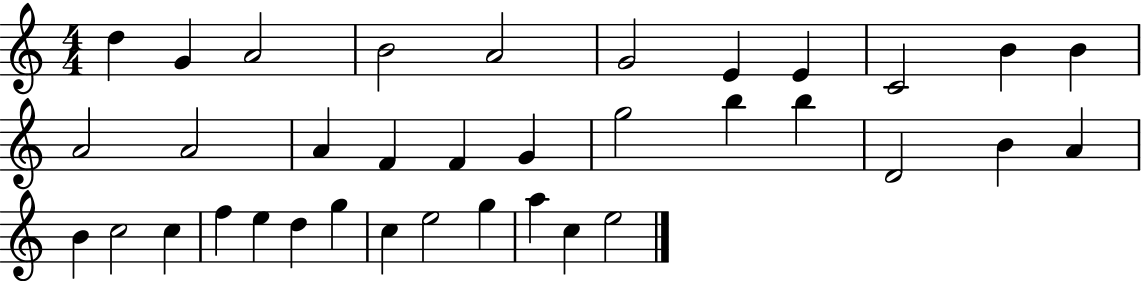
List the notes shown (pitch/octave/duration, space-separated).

D5/q G4/q A4/h B4/h A4/h G4/h E4/q E4/q C4/h B4/q B4/q A4/h A4/h A4/q F4/q F4/q G4/q G5/h B5/q B5/q D4/h B4/q A4/q B4/q C5/h C5/q F5/q E5/q D5/q G5/q C5/q E5/h G5/q A5/q C5/q E5/h